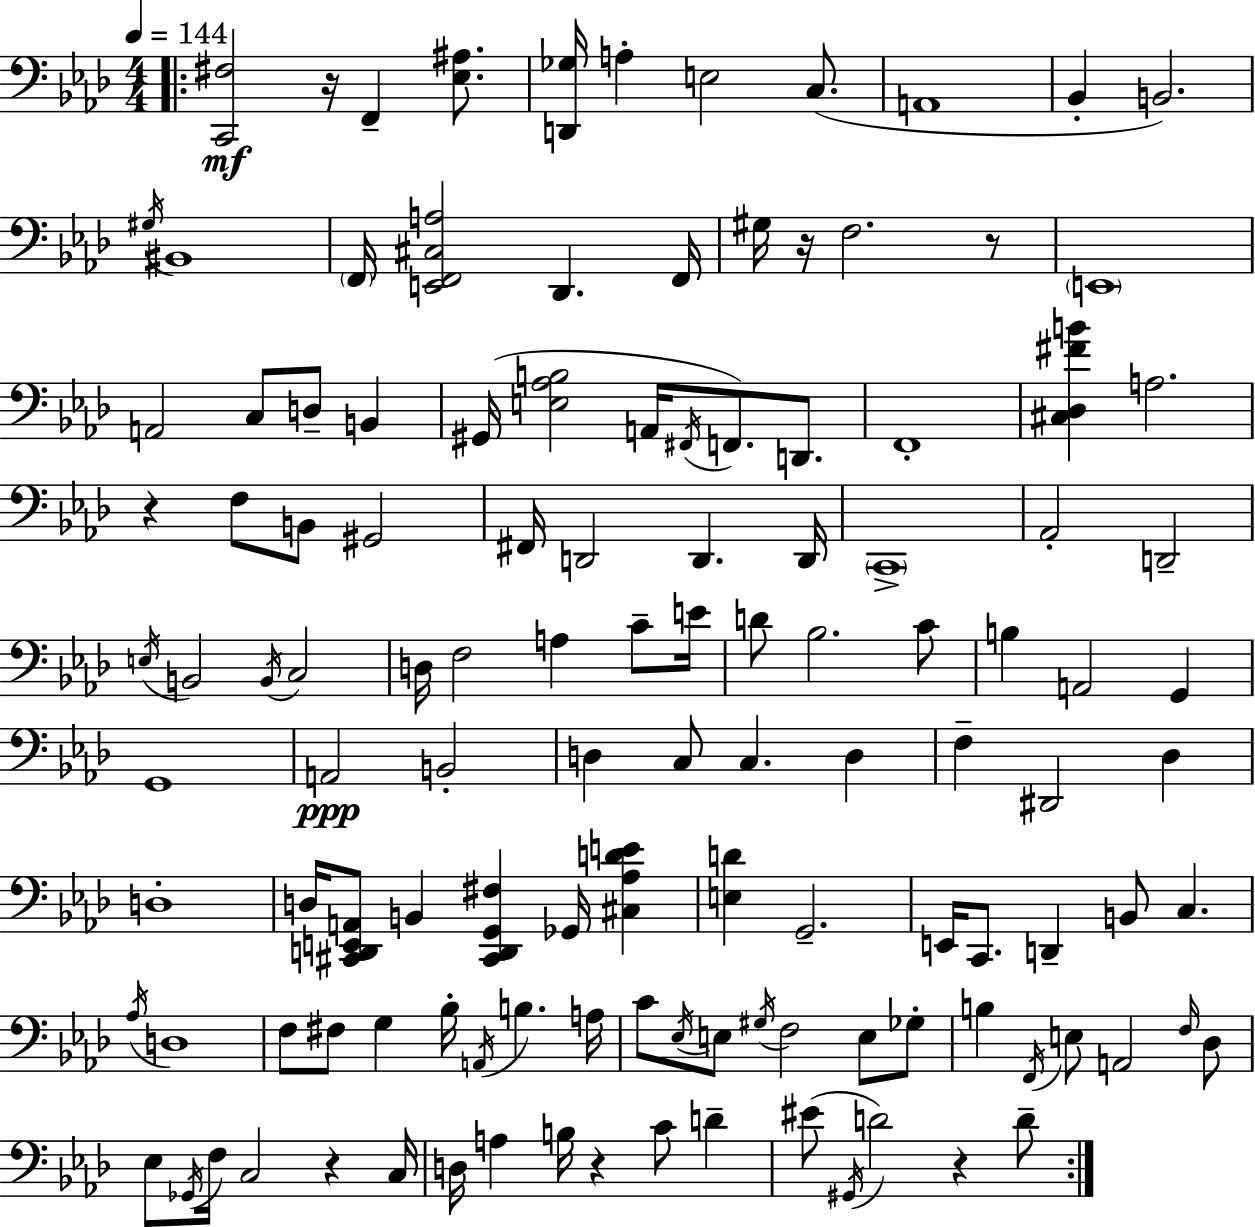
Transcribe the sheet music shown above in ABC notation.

X:1
T:
M:4/4
L:1/8
Q:1/4=144
K:Fm clef=bass
|: !mf![C,,^F,]4 z/2 !tenuto!=F,,2 [E,^A,]3/2 | [=D,,_G,]/2 .=A,2 =E,4 (C,3/2 | =A,,8 | .B,,2 =B,,6) |
{/^G,/2} ^B,,8 | F,,/2 [=E,,F,,^C,=A,]4 D,,3 F,,/2 | ^G,/2 z/2 F,6 z | =E,,8 |
=A,,4 C, !tenuto!=D, =B,,2 | (^G,,/2 [=E,A,=B,]4 =A,,/2 {/^F,,/2} =F,,3/2) =D,,3/2 | .F,,8 | [^C,D,^F=B]2 =A,6 |
z2 F, =B,, ^G,,4 | ^F,,/2 =D,,4 =D,,3 =D,,/2 | !accent!C,,8 | .A,,4 !tenuto!=D,,4 |
{/=E,/2} =B,,4 {/=B,,/2} C,4 | =D,/2 F,4 =A,2 !tenuto!C =E/2 | =D B,6 C | =B,2 =A,,4 G,,2 |
G,,8 | !ppp!=A,,4 .=B,,4 | =D,2 C, C,3 =D,2 | !tenuto!F,2 ^D,,4 _D,2 |
.=D,8 | =D,/2 [^C,,=D,,=E,,=A,,] =B,,2 [^C,,=D,,G,,^F,]2 _G,,/2 [^C,_A,=D=E]2 | [=E,=D]2 !tenuto!G,,6 | =E,,/2 C,,3/2 !tenuto!=D,,2 =B,, C,3 |
{/A,/2} =D,8 | F, ^F, G,2 .B,/2 {/=A,,/2} =B,3 =A,/2 | C {/E,/2} =E, {/^G,/2} F,4 =E, ._G, | =B,2 {/F,,/2} =E, =A,,4 {F,/2} D, |
E, {/_G,,/2} F,/2 C,4 z2 C,/2 | =D,/2 =A,2 =B,/2 z2 C !tenuto!=D2 | (^E {/^G,,/2} =D4) z2 !tenuto!=D :|